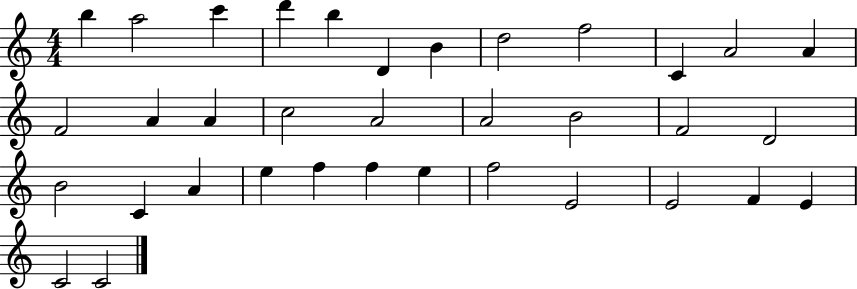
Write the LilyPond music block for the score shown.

{
  \clef treble
  \numericTimeSignature
  \time 4/4
  \key c \major
  b''4 a''2 c'''4 | d'''4 b''4 d'4 b'4 | d''2 f''2 | c'4 a'2 a'4 | \break f'2 a'4 a'4 | c''2 a'2 | a'2 b'2 | f'2 d'2 | \break b'2 c'4 a'4 | e''4 f''4 f''4 e''4 | f''2 e'2 | e'2 f'4 e'4 | \break c'2 c'2 | \bar "|."
}